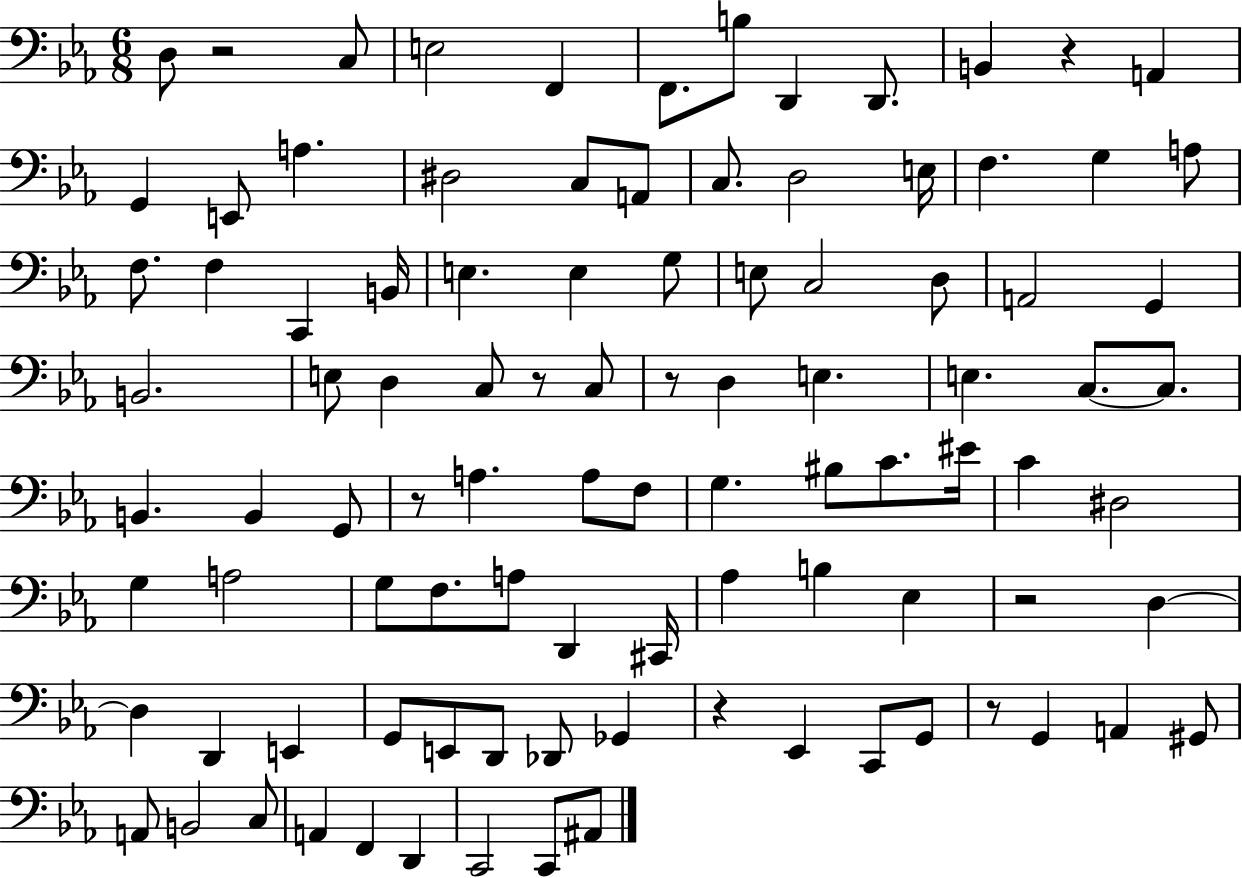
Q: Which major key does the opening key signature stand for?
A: Eb major